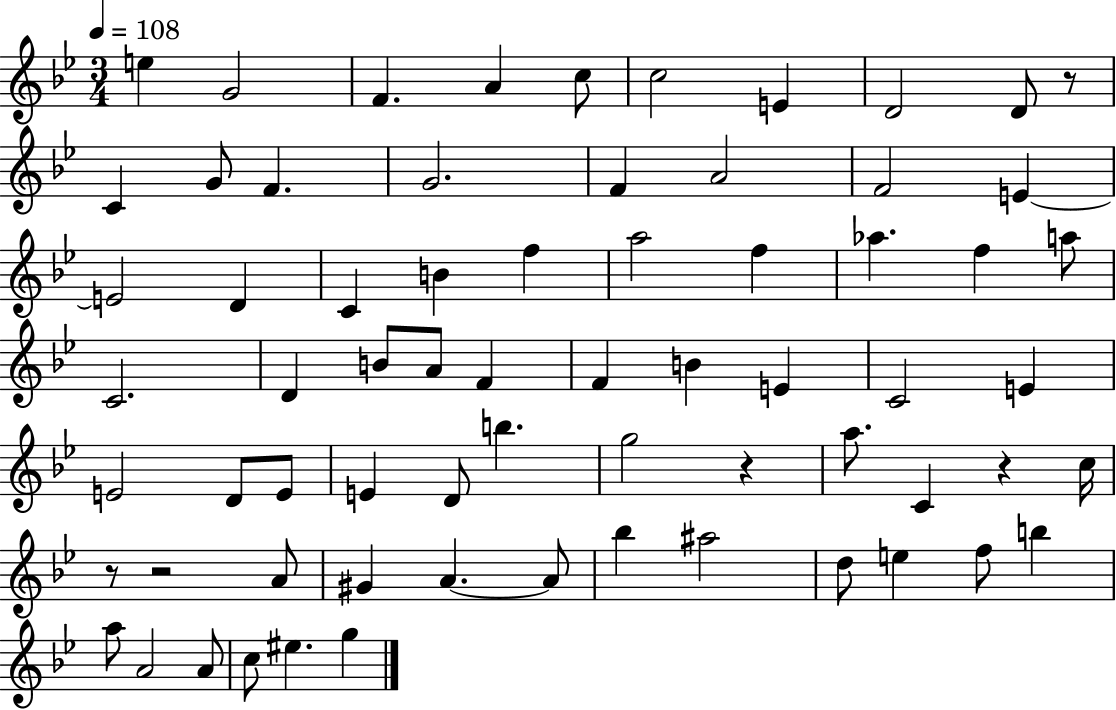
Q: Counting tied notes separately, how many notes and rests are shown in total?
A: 68